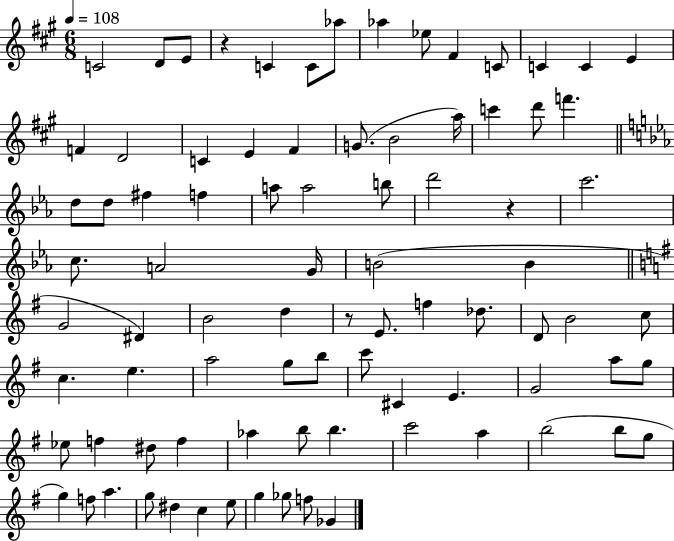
{
  \clef treble
  \numericTimeSignature
  \time 6/8
  \key a \major
  \tempo 4 = 108
  c'2 d'8 e'8 | r4 c'4 c'8 aes''8 | aes''4 ees''8 fis'4 c'8 | c'4 c'4 e'4 | \break f'4 d'2 | c'4 e'4 fis'4 | g'8.( b'2 a''16) | c'''4 d'''8 f'''4. | \break \bar "||" \break \key ees \major d''8 d''8 fis''4 f''4 | a''8 a''2 b''8 | d'''2 r4 | c'''2. | \break c''8. a'2 g'16 | b'2( b'4 | \bar "||" \break \key e \minor g'2 dis'4) | b'2 d''4 | r8 e'8. f''4 des''8. | d'8 b'2 c''8 | \break c''4. e''4. | a''2 g''8 b''8 | c'''8 cis'4 e'4. | g'2 a''8 g''8 | \break ees''8 f''4 dis''8 f''4 | aes''4 b''8 b''4. | c'''2 a''4 | b''2( b''8 g''8 | \break g''4) f''8 a''4. | g''8 dis''4 c''4 e''8 | g''4 ges''8 f''8 ges'4 | \bar "|."
}